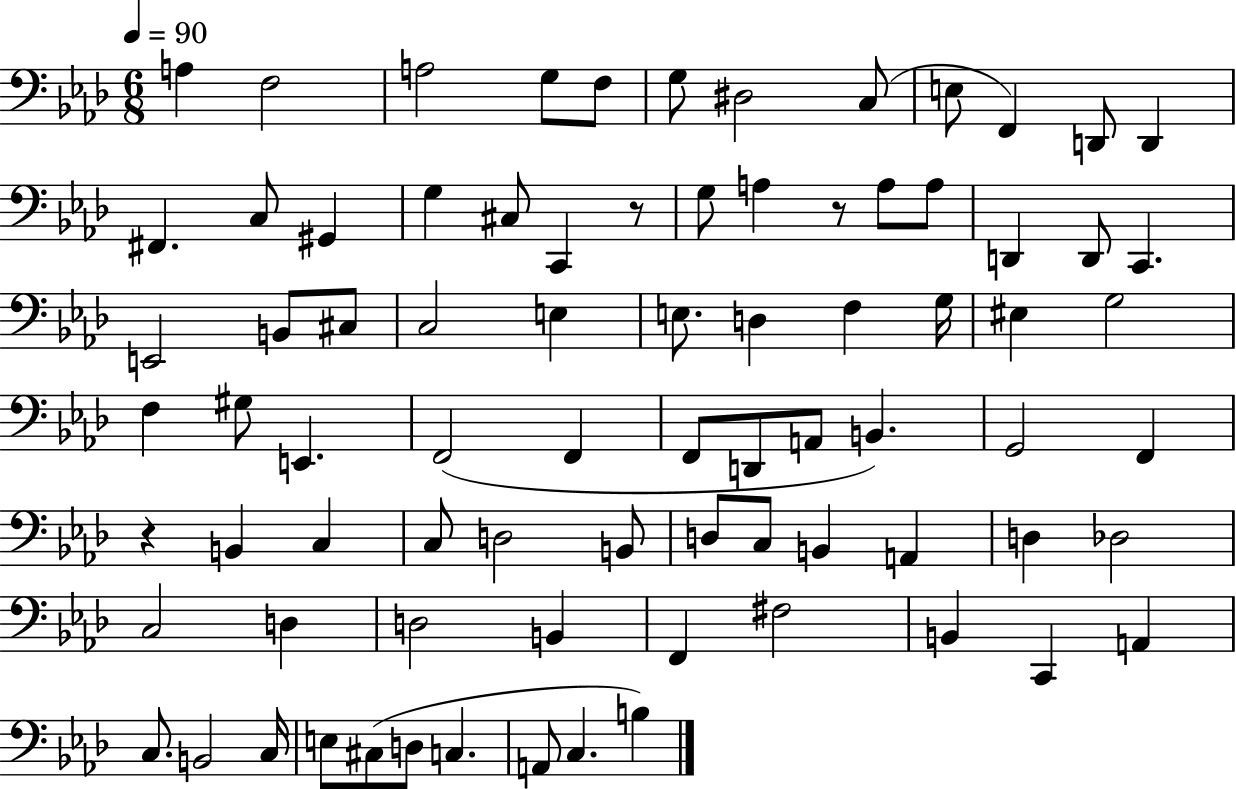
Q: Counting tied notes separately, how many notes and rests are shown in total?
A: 80